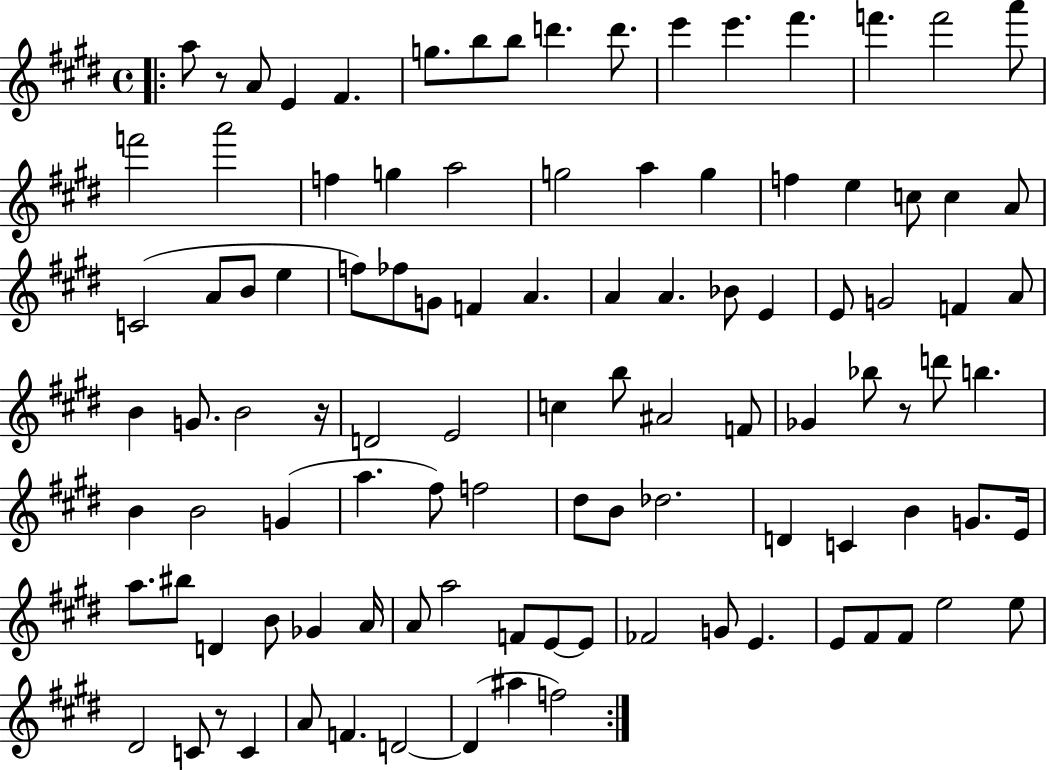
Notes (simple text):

A5/e R/e A4/e E4/q F#4/q. G5/e. B5/e B5/e D6/q. D6/e. E6/q E6/q. F#6/q. F6/q. F6/h A6/e F6/h A6/h F5/q G5/q A5/h G5/h A5/q G5/q F5/q E5/q C5/e C5/q A4/e C4/h A4/e B4/e E5/q F5/e Fb5/e G4/e F4/q A4/q. A4/q A4/q. Bb4/e E4/q E4/e G4/h F4/q A4/e B4/q G4/e. B4/h R/s D4/h E4/h C5/q B5/e A#4/h F4/e Gb4/q Bb5/e R/e D6/e B5/q. B4/q B4/h G4/q A5/q. F#5/e F5/h D#5/e B4/e Db5/h. D4/q C4/q B4/q G4/e. E4/s A5/e. B#5/e D4/q B4/e Gb4/q A4/s A4/e A5/h F4/e E4/e E4/e Fb4/h G4/e E4/q. E4/e F#4/e F#4/e E5/h E5/e D#4/h C4/e R/e C4/q A4/e F4/q. D4/h D4/q A#5/q F5/h